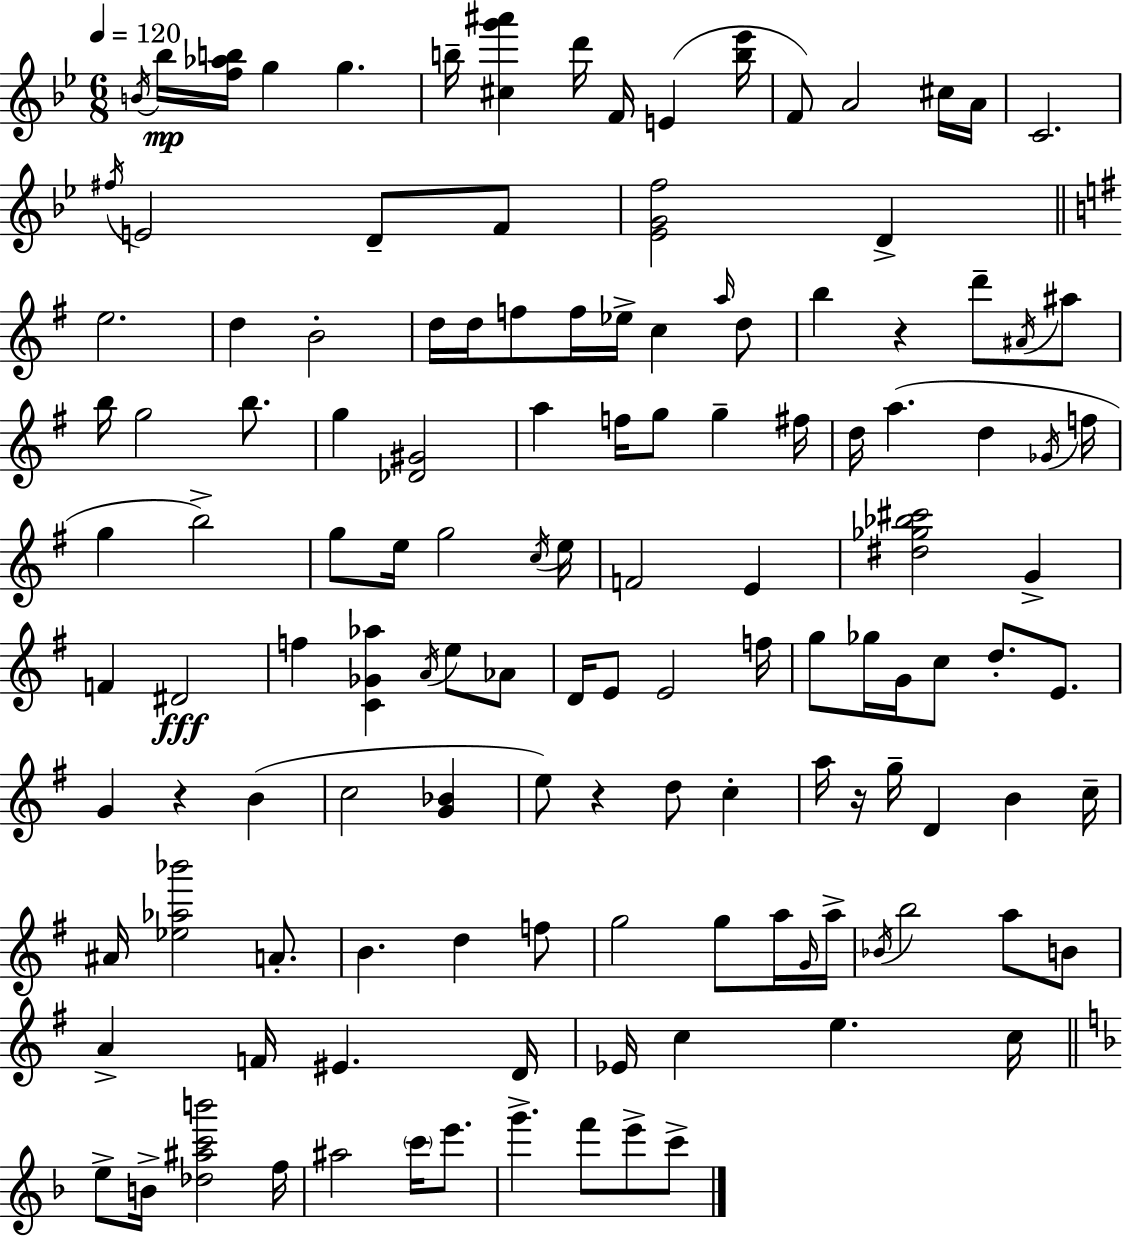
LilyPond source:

{
  \clef treble
  \numericTimeSignature
  \time 6/8
  \key bes \major
  \tempo 4 = 120
  \acciaccatura { b'16 }\mp bes''16 <f'' aes'' b''>16 g''4 g''4. | b''16-- <cis'' g''' ais'''>4 d'''16 f'16 e'4( <b'' ees'''>16 | f'8) a'2 cis''16 a'16 | c'2. | \break \acciaccatura { fis''16 } e'2 d'8-- f'8 | <ees' g' f''>2 d'4-> | \bar "||" \break \key e \minor e''2. | d''4 b'2-. | d''16 d''16 f''8 f''16 ees''16-> c''4 \grace { a''16 } d''8 | b''4 r4 d'''8-- \acciaccatura { ais'16 } ais''8 | \break b''16 g''2 b''8. | g''4 <des' gis'>2 | a''4 f''16 g''8 g''4-- fis''16 | d''16 a''4.( d''4 \acciaccatura { ges'16 } f''16 | \break g''4 b''2->) | g''8 e''16 g''2 \acciaccatura { c''16 } e''16 | f'2 e'4 | <dis'' ges'' bes'' cis'''>2 g'4-> | \break f'4 dis'2\fff | f''4 <c' ges' aes''>4 \acciaccatura { a'16 } e''8 aes'8 | d'16 e'8 e'2 f''16 | g''8 ges''16 g'16 c''8 d''8.-. e'8. | \break g'4 r4 b'4( | c''2 <g' bes'>4 | e''8) r4 d''8 c''4-. | a''16 r16 g''16-- d'4 b'4 c''16-- | \break ais'16 <ees'' aes'' bes'''>2 a'8.-. | b'4. d''4 f''8 | g''2 g''8 a''16 \grace { g'16 } a''16-> | \acciaccatura { bes'16 } b''2 a''8 b'8 | \break a'4-> f'16 eis'4. d'16 | ees'16 c''4 e''4. c''16 | \bar "||" \break \key f \major e''8-> b'16-> <des'' ais'' c''' b'''>2 f''16 | ais''2 \parenthesize c'''16 e'''8. | g'''4.-> f'''8 e'''8-> c'''8-> | \bar "|."
}